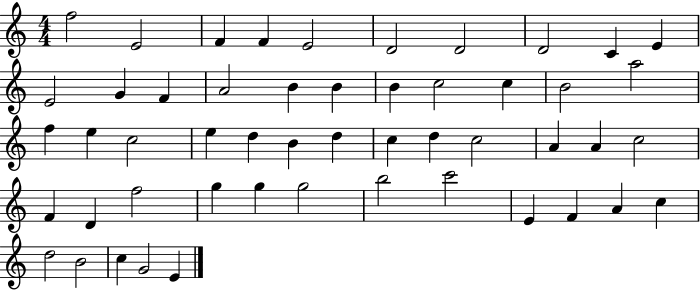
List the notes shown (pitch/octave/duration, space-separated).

F5/h E4/h F4/q F4/q E4/h D4/h D4/h D4/h C4/q E4/q E4/h G4/q F4/q A4/h B4/q B4/q B4/q C5/h C5/q B4/h A5/h F5/q E5/q C5/h E5/q D5/q B4/q D5/q C5/q D5/q C5/h A4/q A4/q C5/h F4/q D4/q F5/h G5/q G5/q G5/h B5/h C6/h E4/q F4/q A4/q C5/q D5/h B4/h C5/q G4/h E4/q